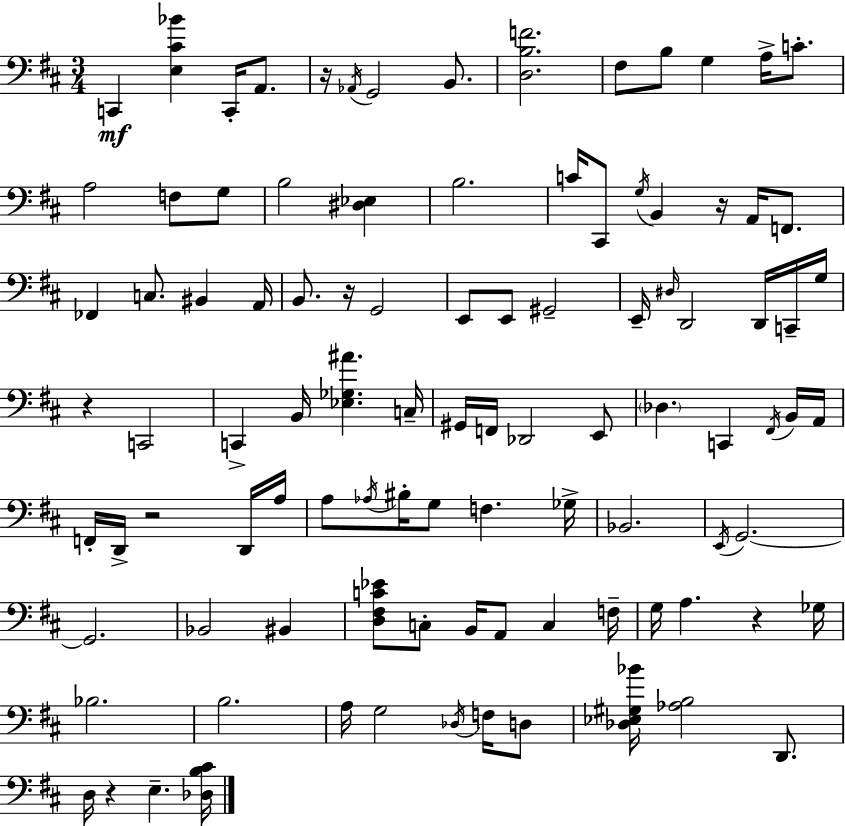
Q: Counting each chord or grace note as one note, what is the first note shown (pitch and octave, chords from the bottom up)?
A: C2